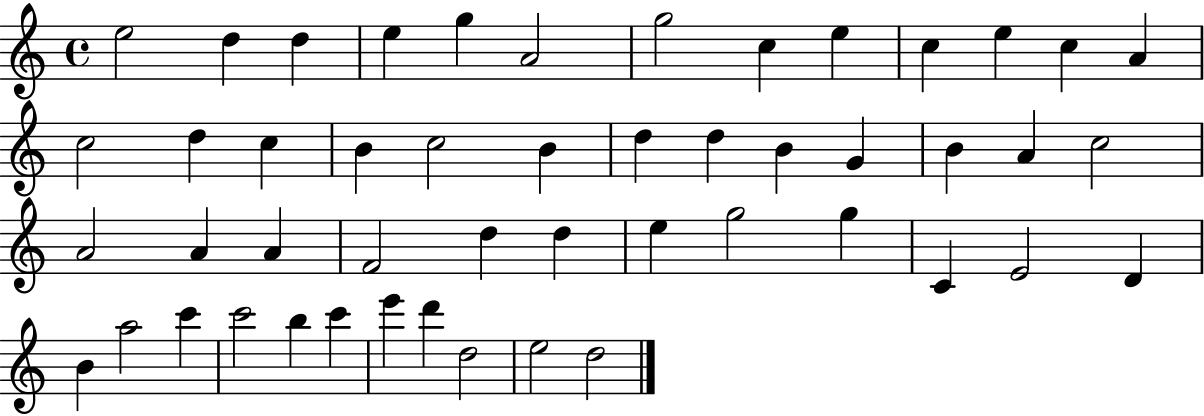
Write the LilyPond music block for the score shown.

{
  \clef treble
  \time 4/4
  \defaultTimeSignature
  \key c \major
  e''2 d''4 d''4 | e''4 g''4 a'2 | g''2 c''4 e''4 | c''4 e''4 c''4 a'4 | \break c''2 d''4 c''4 | b'4 c''2 b'4 | d''4 d''4 b'4 g'4 | b'4 a'4 c''2 | \break a'2 a'4 a'4 | f'2 d''4 d''4 | e''4 g''2 g''4 | c'4 e'2 d'4 | \break b'4 a''2 c'''4 | c'''2 b''4 c'''4 | e'''4 d'''4 d''2 | e''2 d''2 | \break \bar "|."
}